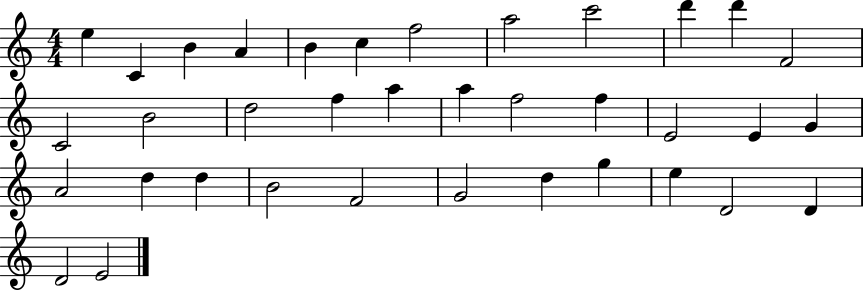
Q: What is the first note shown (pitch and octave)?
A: E5